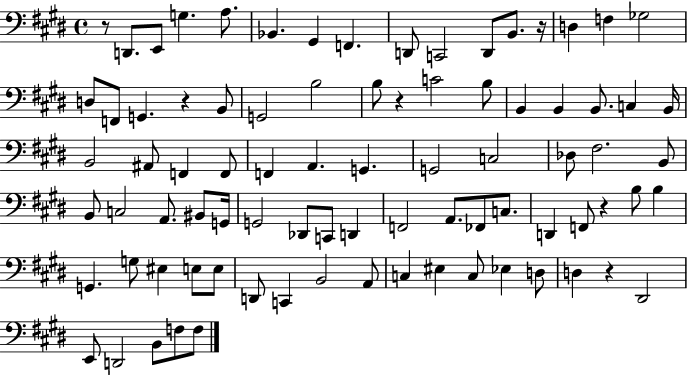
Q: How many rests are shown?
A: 6